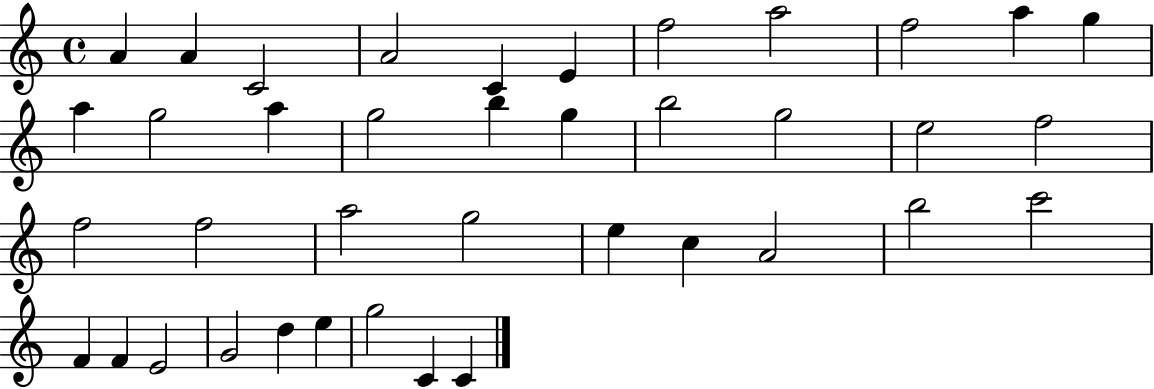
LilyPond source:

{
  \clef treble
  \time 4/4
  \defaultTimeSignature
  \key c \major
  a'4 a'4 c'2 | a'2 c'4 e'4 | f''2 a''2 | f''2 a''4 g''4 | \break a''4 g''2 a''4 | g''2 b''4 g''4 | b''2 g''2 | e''2 f''2 | \break f''2 f''2 | a''2 g''2 | e''4 c''4 a'2 | b''2 c'''2 | \break f'4 f'4 e'2 | g'2 d''4 e''4 | g''2 c'4 c'4 | \bar "|."
}